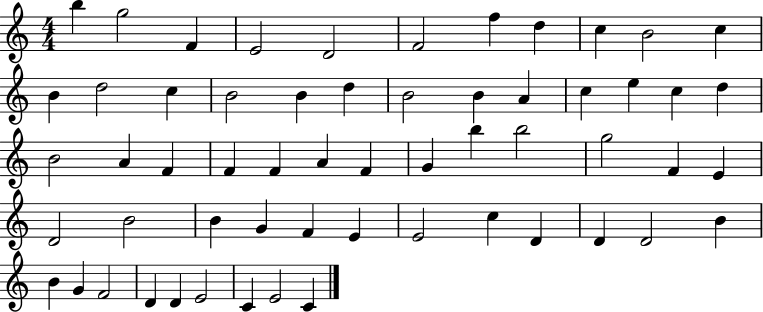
X:1
T:
M:4/4
L:1/8
K:C
b2 g4 F2 | E4 D4 | F4 f2 d2 | c2 B4 c2 |
B2 d4 c2 | B4 B2 d2 | B4 B2 A2 | c2 e2 c2 d2 |
B4 A2 F2 | F2 F2 A2 F2 | G2 b2 b4 | g4 F2 E2 |
D4 B4 | B2 G2 F2 E2 | E4 c2 D2 | D2 D4 B2 |
B2 G2 F4 | D2 D2 E4 | C2 E4 C2 |]